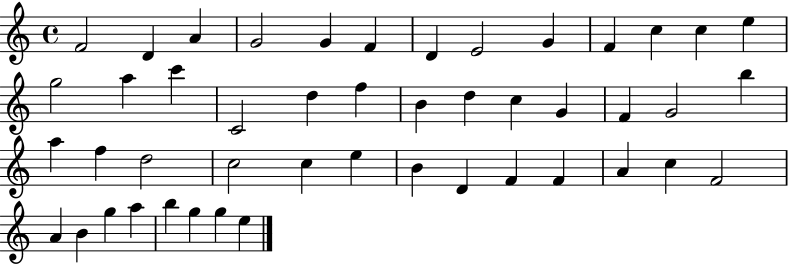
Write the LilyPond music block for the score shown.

{
  \clef treble
  \time 4/4
  \defaultTimeSignature
  \key c \major
  f'2 d'4 a'4 | g'2 g'4 f'4 | d'4 e'2 g'4 | f'4 c''4 c''4 e''4 | \break g''2 a''4 c'''4 | c'2 d''4 f''4 | b'4 d''4 c''4 g'4 | f'4 g'2 b''4 | \break a''4 f''4 d''2 | c''2 c''4 e''4 | b'4 d'4 f'4 f'4 | a'4 c''4 f'2 | \break a'4 b'4 g''4 a''4 | b''4 g''4 g''4 e''4 | \bar "|."
}